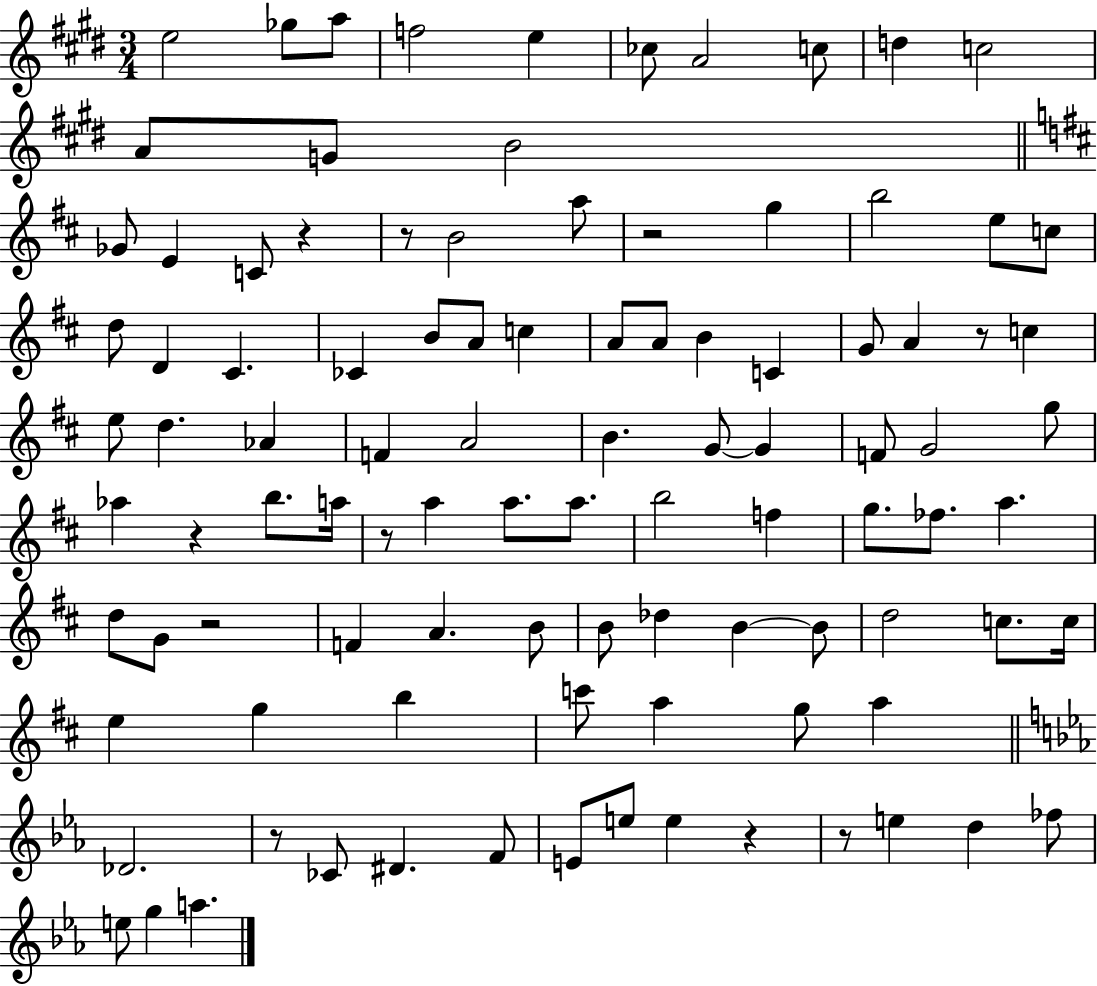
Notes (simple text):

E5/h Gb5/e A5/e F5/h E5/q Cb5/e A4/h C5/e D5/q C5/h A4/e G4/e B4/h Gb4/e E4/q C4/e R/q R/e B4/h A5/e R/h G5/q B5/h E5/e C5/e D5/e D4/q C#4/q. Cb4/q B4/e A4/e C5/q A4/e A4/e B4/q C4/q G4/e A4/q R/e C5/q E5/e D5/q. Ab4/q F4/q A4/h B4/q. G4/e G4/q F4/e G4/h G5/e Ab5/q R/q B5/e. A5/s R/e A5/q A5/e. A5/e. B5/h F5/q G5/e. Fb5/e. A5/q. D5/e G4/e R/h F4/q A4/q. B4/e B4/e Db5/q B4/q B4/e D5/h C5/e. C5/s E5/q G5/q B5/q C6/e A5/q G5/e A5/q Db4/h. R/e Cb4/e D#4/q. F4/e E4/e E5/e E5/q R/q R/e E5/q D5/q Fb5/e E5/e G5/q A5/q.